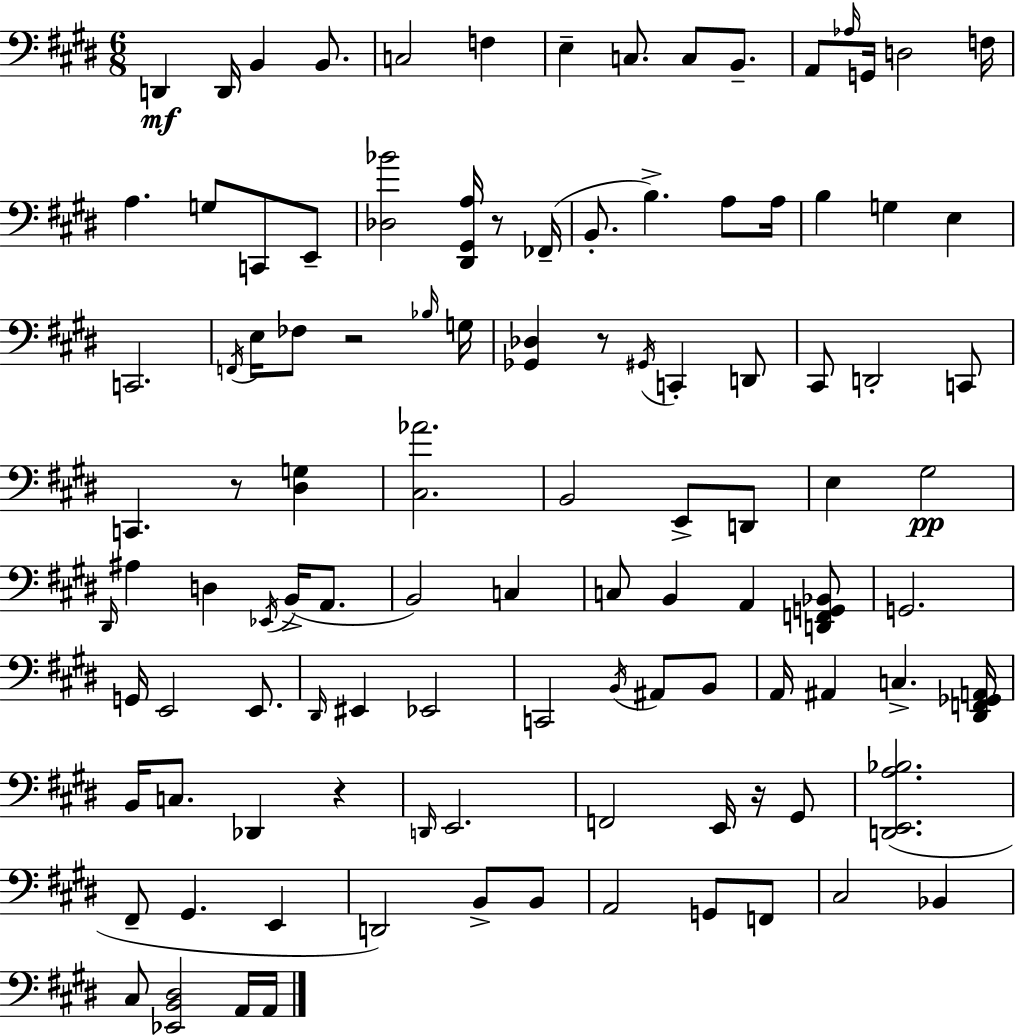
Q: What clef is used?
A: bass